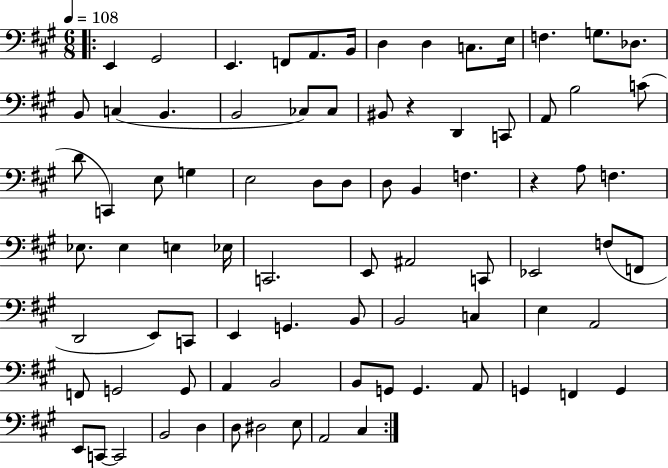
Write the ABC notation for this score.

X:1
T:
M:6/8
L:1/8
Q:1/4=108
K:A clef=bass
|: E,,2 G,,4 | E,,3 =F,, A,,3/2 B,,/2 | D,2 D,2 =C,3/2 E,/2 | =F,3 =G,3/2 _D,3/2 |
B,, (=C,2 B,,3 | B,,4 _C,) _C, | ^B,, z2 D,,2 =C,, | A,, B,4 (=C |
D =C,,2) E, =G,2 | E,4 D, D, | D, B,,2 =F,3 | z2 A, =F,3 |
_E,3/2 _E,2 =E,2 _E,/2 | =C,,6 | E,, ^A,,4 =C,, | _E,,4 (=F, =F,, |
D,,4 E,,) =C,, | E,,2 =G,,3 B,, | B,,4 =C,2 | E,2 A,,4 |
=F,, =G,,4 =G,, | A,,2 B,,4 | B,, =G,, =G,,3 A,, | =G,,2 =F,,2 =G,,2 |
E,, =C,,- =C,,4 | B,,4 D,2 | D, ^D,4 E, | A,,4 C,2 :|